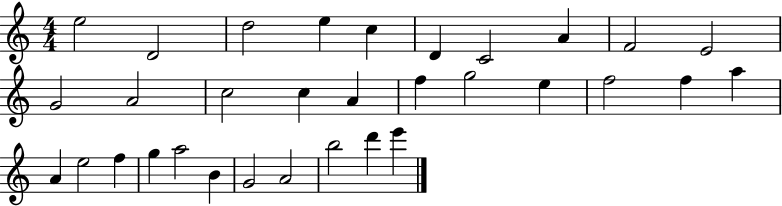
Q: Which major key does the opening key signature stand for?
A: C major